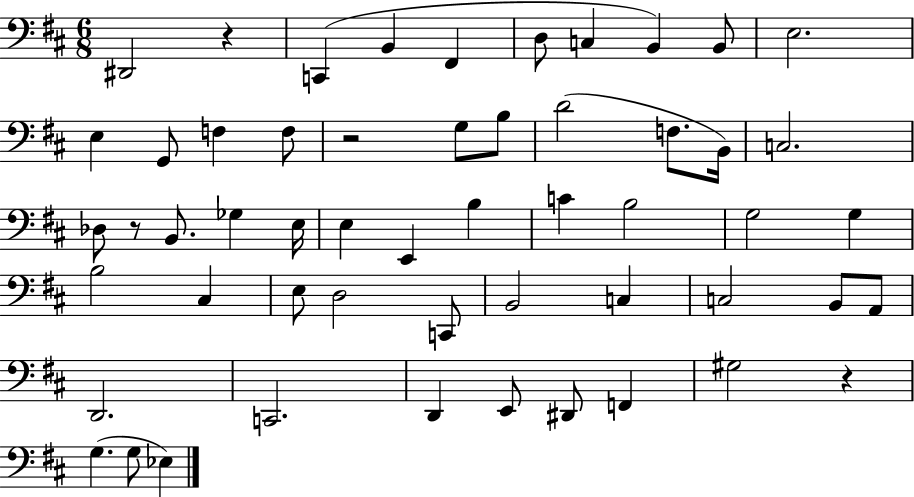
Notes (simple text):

D#2/h R/q C2/q B2/q F#2/q D3/e C3/q B2/q B2/e E3/h. E3/q G2/e F3/q F3/e R/h G3/e B3/e D4/h F3/e. B2/s C3/h. Db3/e R/e B2/e. Gb3/q E3/s E3/q E2/q B3/q C4/q B3/h G3/h G3/q B3/h C#3/q E3/e D3/h C2/e B2/h C3/q C3/h B2/e A2/e D2/h. C2/h. D2/q E2/e D#2/e F2/q G#3/h R/q G3/q. G3/e Eb3/q